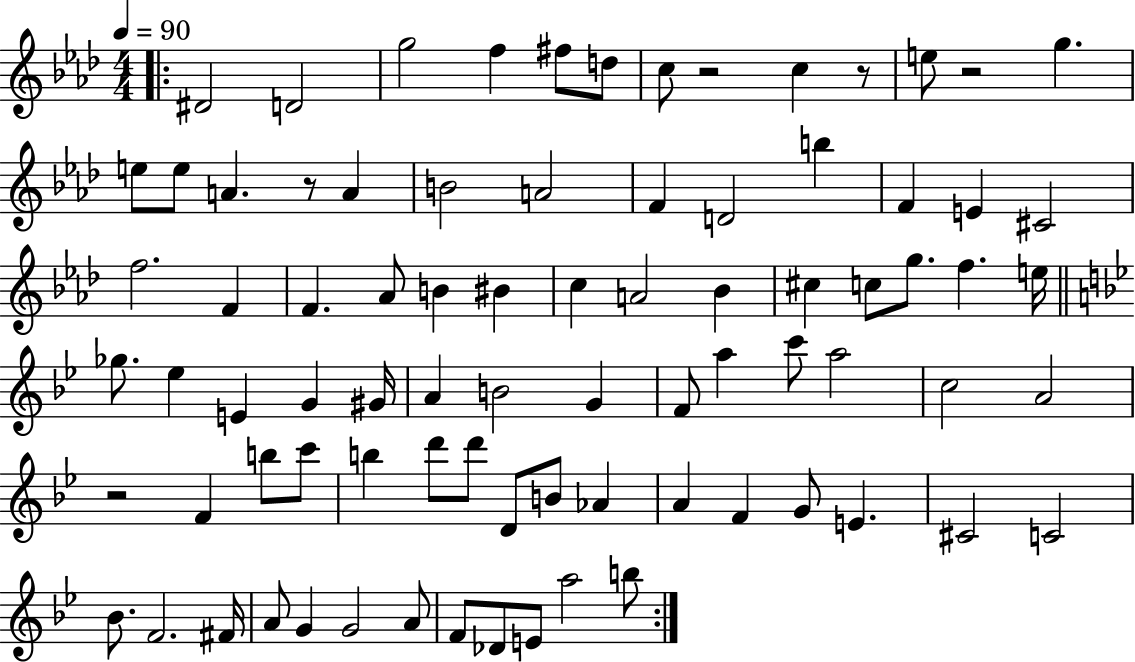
{
  \clef treble
  \numericTimeSignature
  \time 4/4
  \key aes \major
  \tempo 4 = 90
  \repeat volta 2 { \bar ".|:" dis'2 d'2 | g''2 f''4 fis''8 d''8 | c''8 r2 c''4 r8 | e''8 r2 g''4. | \break e''8 e''8 a'4. r8 a'4 | b'2 a'2 | f'4 d'2 b''4 | f'4 e'4 cis'2 | \break f''2. f'4 | f'4. aes'8 b'4 bis'4 | c''4 a'2 bes'4 | cis''4 c''8 g''8. f''4. e''16 | \break \bar "||" \break \key bes \major ges''8. ees''4 e'4 g'4 gis'16 | a'4 b'2 g'4 | f'8 a''4 c'''8 a''2 | c''2 a'2 | \break r2 f'4 b''8 c'''8 | b''4 d'''8 d'''8 d'8 b'8 aes'4 | a'4 f'4 g'8 e'4. | cis'2 c'2 | \break bes'8. f'2. fis'16 | a'8 g'4 g'2 a'8 | f'8 des'8 e'8 a''2 b''8 | }
}